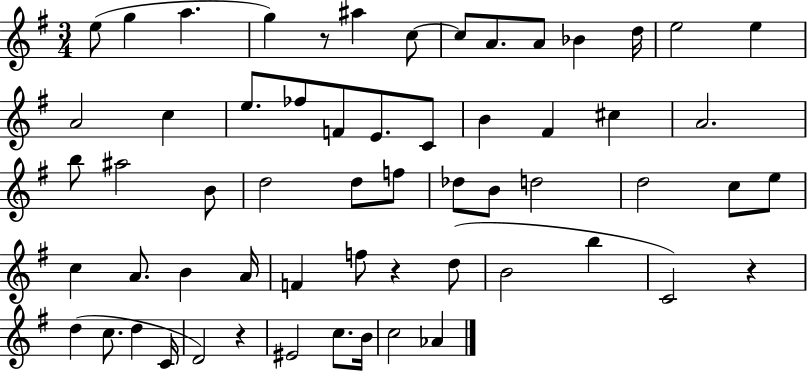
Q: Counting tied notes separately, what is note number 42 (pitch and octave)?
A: F5